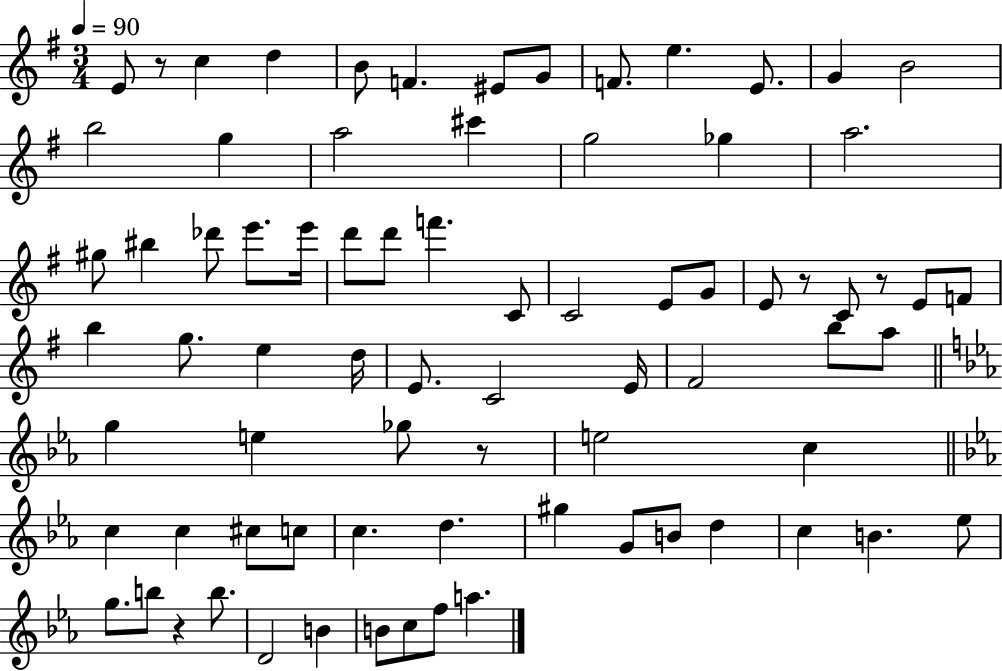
E4/e R/e C5/q D5/q B4/e F4/q. E#4/e G4/e F4/e. E5/q. E4/e. G4/q B4/h B5/h G5/q A5/h C#6/q G5/h Gb5/q A5/h. G#5/e B#5/q Db6/e E6/e. E6/s D6/e D6/e F6/q. C4/e C4/h E4/e G4/e E4/e R/e C4/e R/e E4/e F4/e B5/q G5/e. E5/q D5/s E4/e. C4/h E4/s F#4/h B5/e A5/e G5/q E5/q Gb5/e R/e E5/h C5/q C5/q C5/q C#5/e C5/e C5/q. D5/q. G#5/q G4/e B4/e D5/q C5/q B4/q. Eb5/e G5/e. B5/e R/q B5/e. D4/h B4/q B4/e C5/e F5/e A5/q.